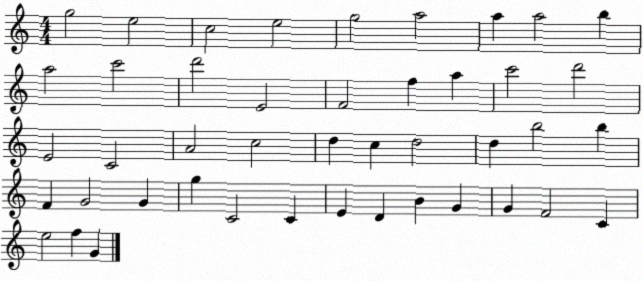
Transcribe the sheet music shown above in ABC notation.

X:1
T:
M:4/4
L:1/8
K:C
g4 e4 | c4 e4 | g4 a4 | a2 a4 b2 |
a4 c'4 | d'4 E4 | F4 f2 a2 | c'4 d'4 |
E4 C4 | A4 c4 | d2 c2 d4 | d2 b4 b2 |
F2 G4 G2 | g2 C4 C2 | E2 D2 B2 G2 | G2 F4 C2 |
e4 f2 G2 |]